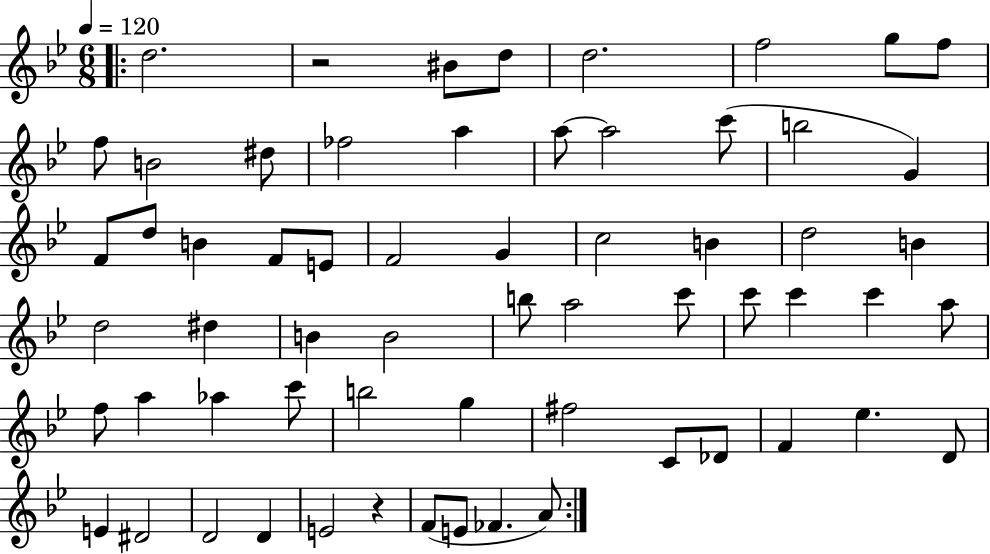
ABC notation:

X:1
T:
M:6/8
L:1/8
Q:1/4=120
K:Bb
|: d6 | z4 ^B d | d6 | f4 g f |
f =B4 ^d | _f4 a2 | a- a4 (c' | =b4 G2) |
F d =B2 F =E | F4 G2 | c4 =B2 | d4 =B2 |
d4 ^d2 | =B2 =B4 | =b a4 c' | c' c'2 c'2 a |
f a2 _a2 c' | =b4 g2 | ^f4 C _D | F2 e3 D |
=E2 ^D4 | D4 D2 | =E4 z2 | (F =E _F3 A) :|